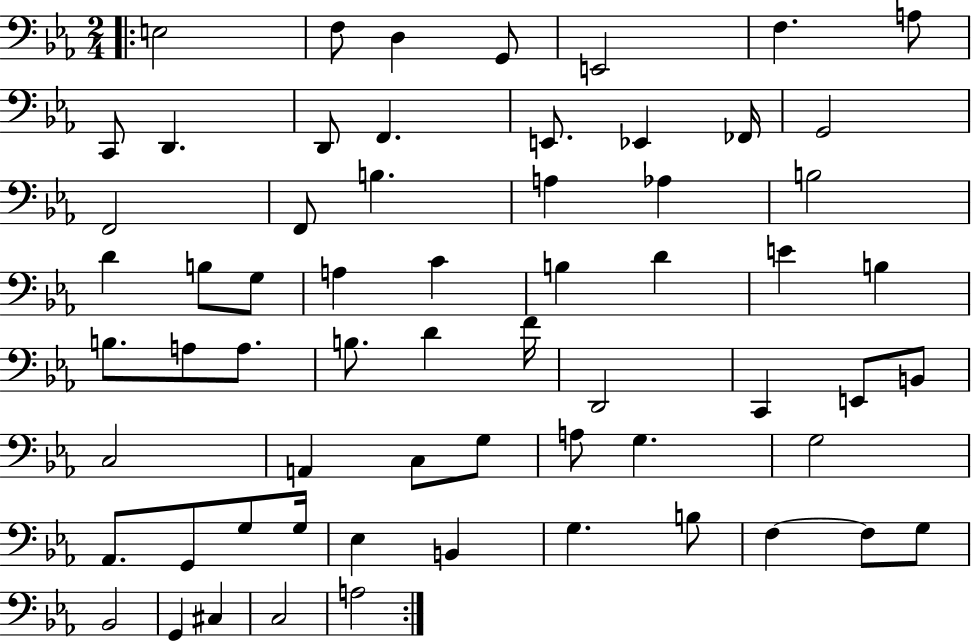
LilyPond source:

{
  \clef bass
  \numericTimeSignature
  \time 2/4
  \key ees \major
  \repeat volta 2 { \bar ".|:" e2 | f8 d4 g,8 | e,2 | f4. a8 | \break c,8 d,4. | d,8 f,4. | e,8. ees,4 fes,16 | g,2 | \break f,2 | f,8 b4. | a4 aes4 | b2 | \break d'4 b8 g8 | a4 c'4 | b4 d'4 | e'4 b4 | \break b8. a8 a8. | b8. d'4 f'16 | d,2 | c,4 e,8 b,8 | \break c2 | a,4 c8 g8 | a8 g4. | g2 | \break aes,8. g,8 g8 g16 | ees4 b,4 | g4. b8 | f4~ f8 g8 | \break bes,2 | g,4 cis4 | c2 | a2 | \break }
}